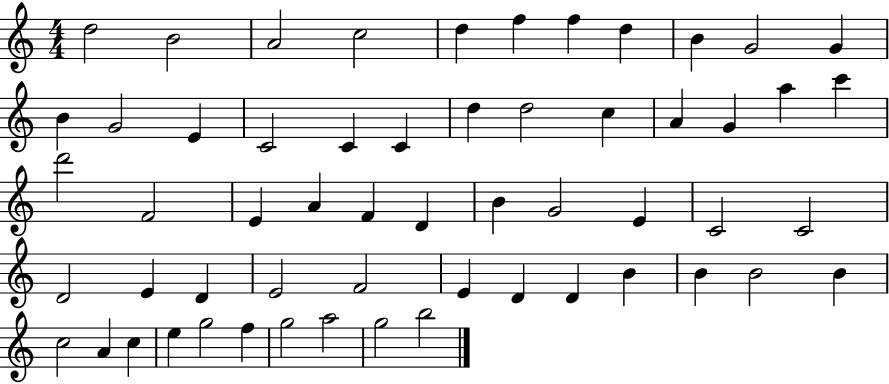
{
  \clef treble
  \numericTimeSignature
  \time 4/4
  \key c \major
  d''2 b'2 | a'2 c''2 | d''4 f''4 f''4 d''4 | b'4 g'2 g'4 | \break b'4 g'2 e'4 | c'2 c'4 c'4 | d''4 d''2 c''4 | a'4 g'4 a''4 c'''4 | \break d'''2 f'2 | e'4 a'4 f'4 d'4 | b'4 g'2 e'4 | c'2 c'2 | \break d'2 e'4 d'4 | e'2 f'2 | e'4 d'4 d'4 b'4 | b'4 b'2 b'4 | \break c''2 a'4 c''4 | e''4 g''2 f''4 | g''2 a''2 | g''2 b''2 | \break \bar "|."
}